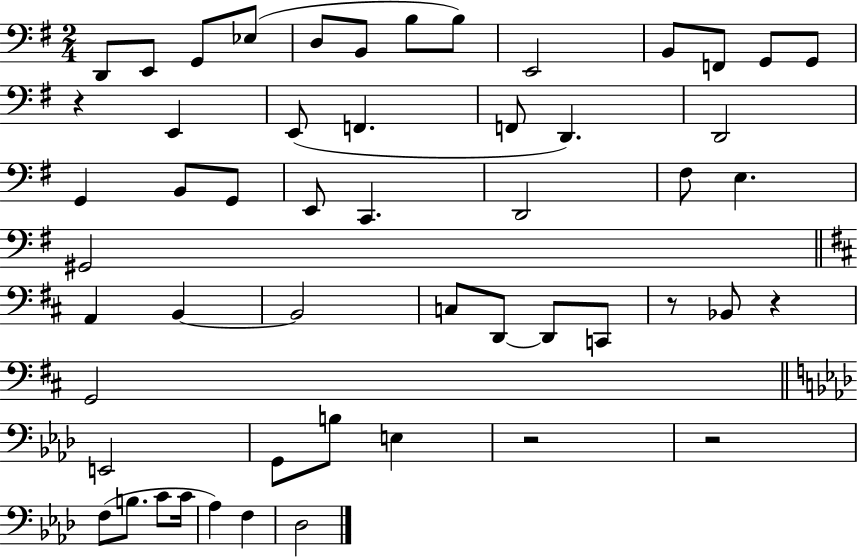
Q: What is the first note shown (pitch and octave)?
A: D2